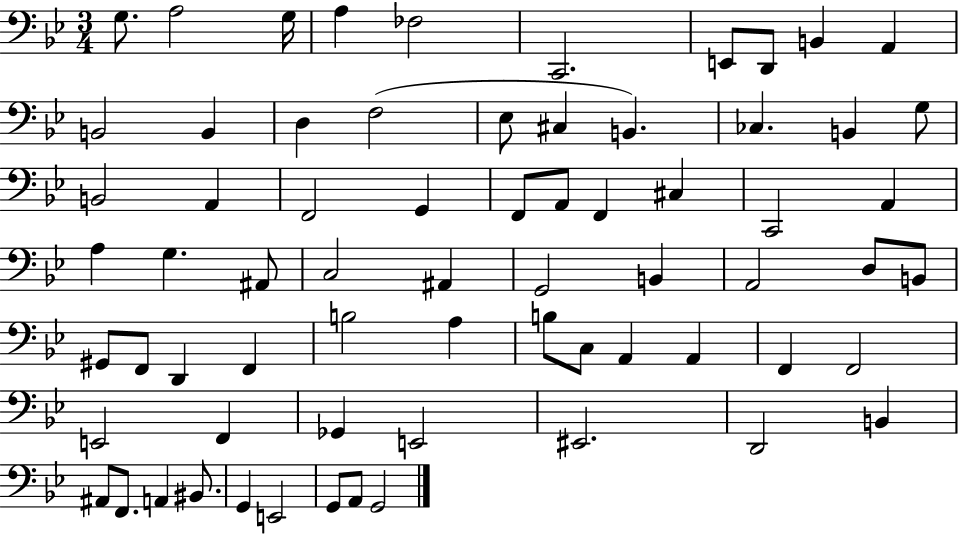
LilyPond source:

{
  \clef bass
  \numericTimeSignature
  \time 3/4
  \key bes \major
  g8. a2 g16 | a4 fes2 | c,2. | e,8 d,8 b,4 a,4 | \break b,2 b,4 | d4 f2( | ees8 cis4 b,4.) | ces4. b,4 g8 | \break b,2 a,4 | f,2 g,4 | f,8 a,8 f,4 cis4 | c,2 a,4 | \break a4 g4. ais,8 | c2 ais,4 | g,2 b,4 | a,2 d8 b,8 | \break gis,8 f,8 d,4 f,4 | b2 a4 | b8 c8 a,4 a,4 | f,4 f,2 | \break e,2 f,4 | ges,4 e,2 | eis,2. | d,2 b,4 | \break ais,8 f,8. a,4 bis,8. | g,4 e,2 | g,8 a,8 g,2 | \bar "|."
}